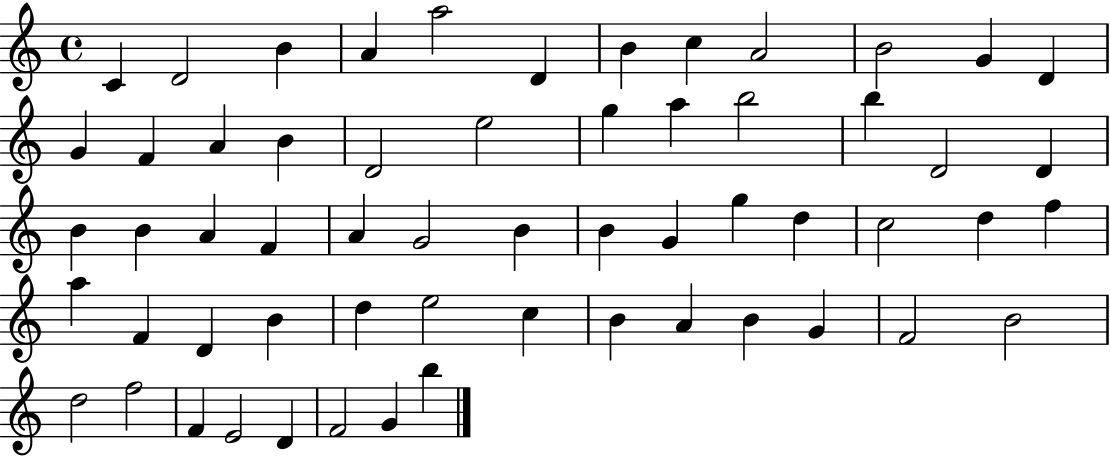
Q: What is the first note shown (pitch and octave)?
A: C4